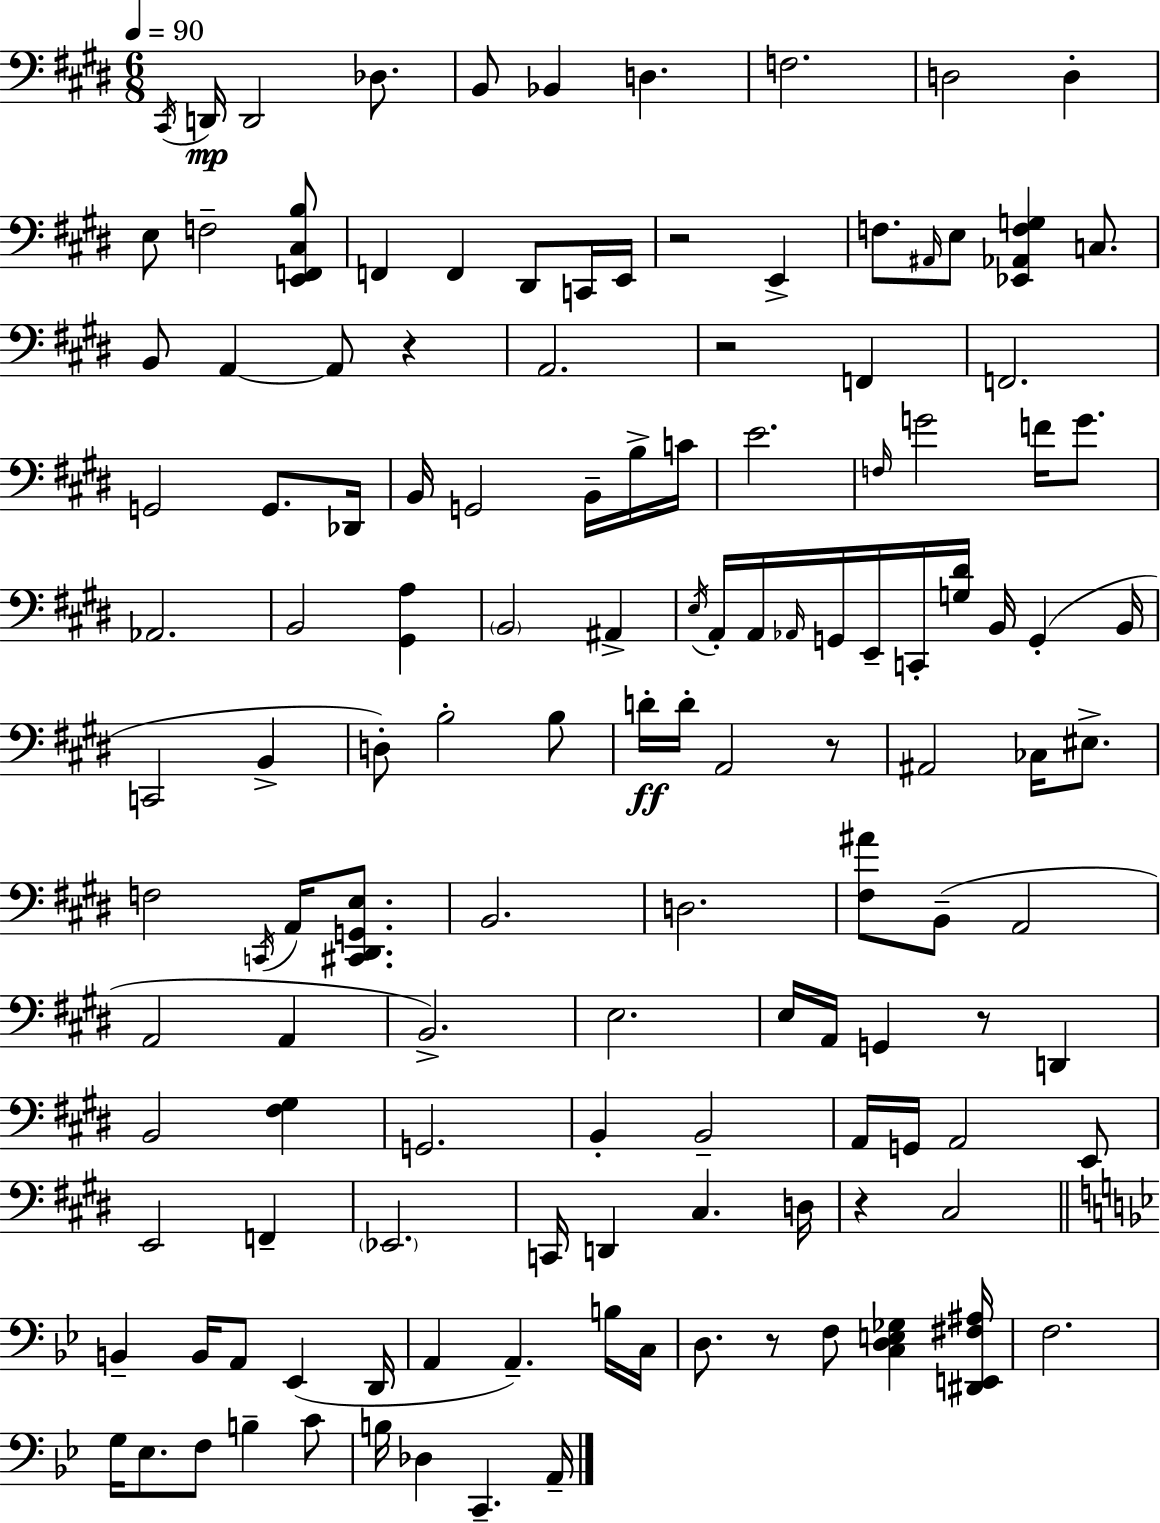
X:1
T:
M:6/8
L:1/8
Q:1/4=90
K:E clef=bass
{/C,,/2} !mp!=D,,/2 =D,,4 _D,3/2 | B,, _B,,2 =D,3 | =F,6 | =D,4 .=D,2 |
E, !tenuto!=F,4 [E,,=F,,C,B,] | =F,,2 =F,,2 D,, =C,,/2 E,,/2 | z4 !accent!E,,2 | =F,3/2 {^A,,/2} E, [_E,,_A,,=F,=G,]2 =C,3/2 |
B,, A,,2- A,, z2 | A,,6 | z4 =F,,2 | =F,,6 |
=G,,4 =G,,3/2 _D,,/2 | B,,/2 =G,,4 !tenuto!B,,/2 !accent!B,/2 =C/2 | E6 | {=F,/2} =G4 =F/2 =G3/2 |
_A,,6 | B,,4 [G,,A,]2 | B,,4 !accent!^A,,2 | {/E,/2} .A,,/2 A,,/2 {_A,,/2} =G,,/2 !tenuto!E,,/2 .=C,,/2 [=G,D]/2 B,,/2 (.=G,,2 B,,/2 |
=C,,4 !accent!B,,2 | .=D,) .B,4 B, | !ff!.=D/2 .=D/2 A,,4 z | ^A,,4 _C,/2 !accent!^E,3/2 |
=F,4 {/=C,,/2} A,,/2 [^C,,D,,=G,,E,]3/2 | B,,6 | =D,6 | [F,^A] (!tenuto!B,, =A,,4 |
A,,4 A,,2 | !accent!B,,6) | E,6 | E,/2 A,,/2 =G,,2 z =D,,2 |
B,,4 [F,G,]2 | =G,,6 | .B,,2 !tenuto!B,,4 | A,,/2 =G,,/2 A,,4 E,, |
E,,4 !tenuto!=F,,2 | _E,,6 | =C,,/2 =D,,2 ^C,3 =D,/2 | z2 C,4 ||
K:Bb clef=bass
!tenuto!=B,,2 =B,,/2 A,, (E,,2 D,,/2 | A,,2 !tenuto!A,,3) =B,/2 C,/2 | D,3/2 z F, [C,D,=E,_G,]2 [^D,,=E,,^F,^A,]/2 | F,6 |
G,/2 E,3/2 F, !tenuto!=B,2 C | =B,/2 _D,2 !tenuto!C,,3 !tenuto!A,,/2 |]